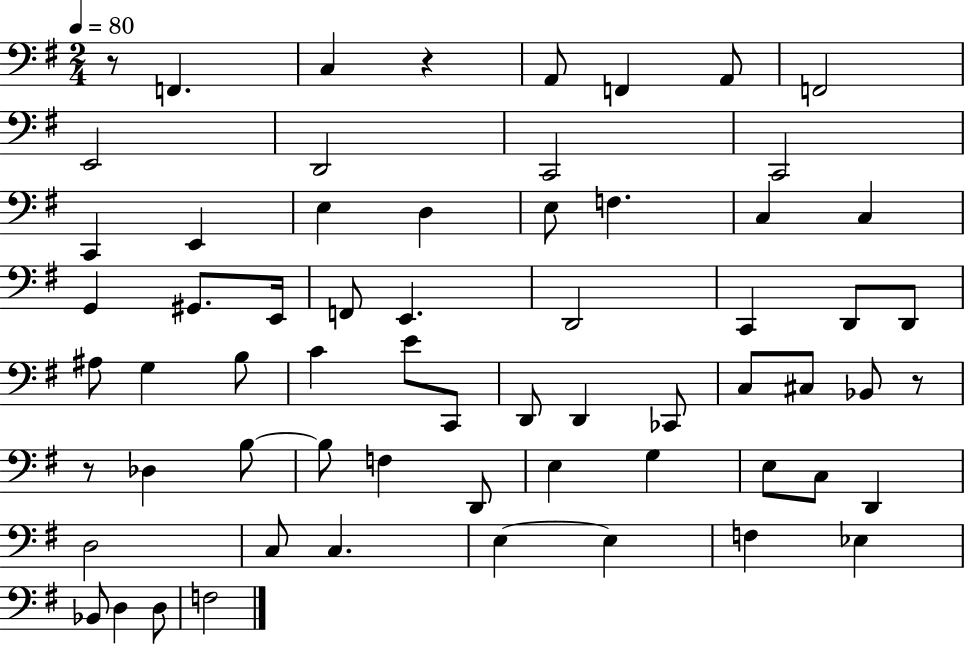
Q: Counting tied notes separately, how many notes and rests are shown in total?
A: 64